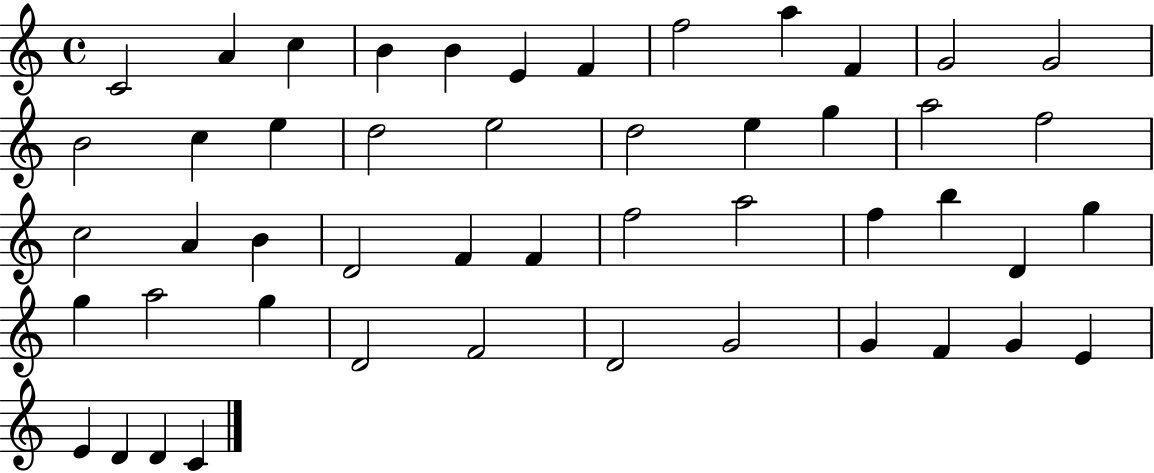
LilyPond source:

{
  \clef treble
  \time 4/4
  \defaultTimeSignature
  \key c \major
  c'2 a'4 c''4 | b'4 b'4 e'4 f'4 | f''2 a''4 f'4 | g'2 g'2 | \break b'2 c''4 e''4 | d''2 e''2 | d''2 e''4 g''4 | a''2 f''2 | \break c''2 a'4 b'4 | d'2 f'4 f'4 | f''2 a''2 | f''4 b''4 d'4 g''4 | \break g''4 a''2 g''4 | d'2 f'2 | d'2 g'2 | g'4 f'4 g'4 e'4 | \break e'4 d'4 d'4 c'4 | \bar "|."
}